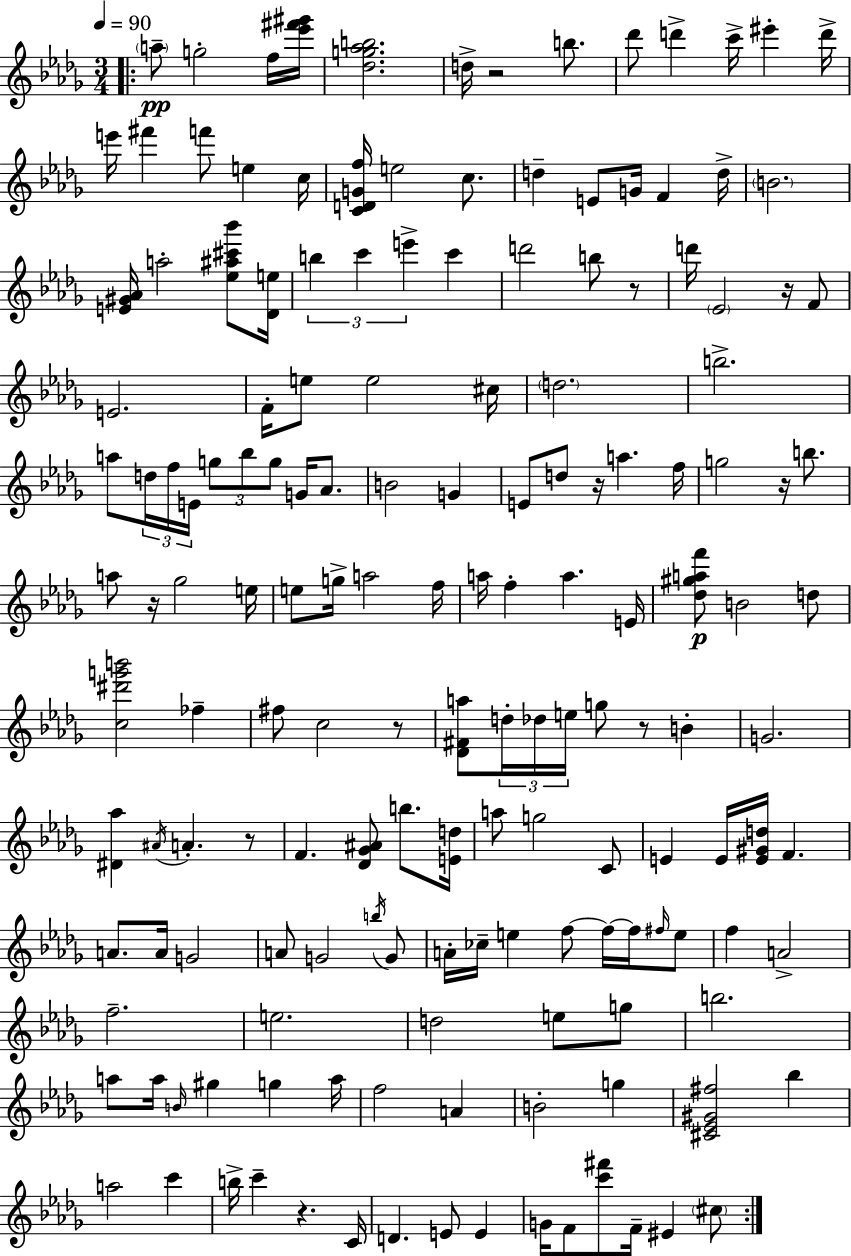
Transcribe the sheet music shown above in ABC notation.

X:1
T:
M:3/4
L:1/8
Q:1/4=90
K:Bbm
|: !pp!!tenuto!=a .=g4 f/2 [e'^f'^g']/2 | [d=ga=b]6 | !accent!=d/2 z4 =b3/2 | d' !accent!=d'2 !accent!c'/2 .^e'2 !accent!=d'/2 |
=e'/2 ^f'2 =f' =e2 c/2 | [C=D=Gf]/2 =e4 c3/2 | !tenuto!=d2 =E =G/2 F2 !accent!=d/2 | =B6 |
[=E^GA]/2 .=a4 [_e^a^c'b'] [D=e]/2 | (3=b2 c'2 !accent!=e'2 c'2 | =d'4 =b z | =d'/2 E4 z/2 F |
=E6 | .F/2 =e =e4 ^c/2 | =d6 | !accent!=b6 |
=a (3=d/2 f/2 =E/2 (3=g b =g =G/2 _A3/2 | =B4 =G2 | =E =d z/2 =a3 f/2 | =g4 z/2 =b3/2 |
=a z/2 g4 =e/2 | =e !accent!=g/2 =a4 f/2 | =a/2 .f2 =a3 =E/2 | !p![d^g=af'] =B4 =d |
[c^d'=g'=b']4 !tenuto!_f2 | ^f c4 z | [D^F=a] (3.=d/2 _d/2 =e/2 =g z .=B2 | =G6 |
[^Da]2 {/^A/2} .=A3 z | F3 [DG^A] =b3/2 [=E=d]/2 | =a =g4 C | =E2 =E/2 [=E^G=d]/2 F3 |
=A3/2 =A/2 =G4 | =A =G4 {/=b/2} =G | .=A/2 !tenuto!_c/2 =e2 f- f/2- f/2 {^f/2} =e | f2 !accent!=A4 |
!tenuto!f6 | =e6 | =d4 =e =g | =b6 |
=a =a/2 {=B/2} ^g2 =g2 =a/2 | f4 =A2 | .=B4 =g2 | [^CE^G^f]4 b2 |
=a4 c'2 | !accent!=b/2 !tenuto!c'2 z3 C/2 | =D3 =E =E2 | =G/2 F [c'^f'] !tenuto!=F/2 ^E2 ^c :|